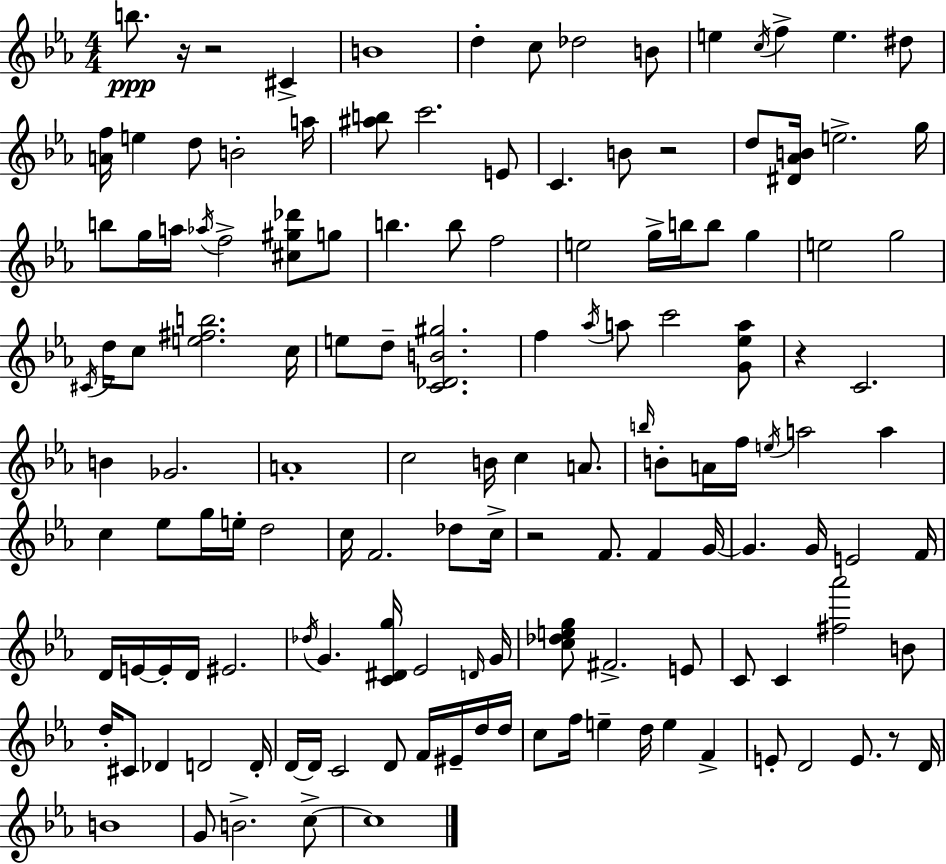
X:1
T:
M:4/4
L:1/8
K:Eb
!ppp!=b3/2 z/2 z4 !accent!^C2 | =B8 | .d2 c _d4 =B | =e2 {/c/2} !accent!f2 =e3 ^d |
[=Af]/2 =e2 d .=B4 =a/2 | [^a=b] c'6 =E | C3 =B z4 | d [^DA=B]/2 !accent!=e6 g/2 |
=b g/2 =a/2 {/_a/2} !accent!f4 [^c^g_d'] =g | =b3 =b f4 | =e4 !accent!g/2 =b/2 =b g2 | =e4 g4 |
{/^C/2} d/2 =c [=e^f=b]6 =c/2 | =e !tenuto!d [C_D=B^g]6 | f2 {/a/2} =a c'4 [Ge=a] | z2 C6 |
=B2 _G6 | .=A8 | c4 =B/2 c2 =A3/2 | {=b/2} .=B =A/2 f/2 {/=e/2} =a4 =a2 |
c2 e g/2 .=e/2 d4 | c/2 F6 _d !accent!c/2 | z4 F3/2 F2 G/2- | G3 G/2 =E4 F/2 |
D/2 =E/2- .=E/2 D/2 ^E6 | {/_d/2} G3 [C^Dg]/2 E4 {=D/2} G/2 | [c_d=eg] !accent!^F6 =E | C C2 [^fa']4 =B |
.d/2 ^C _D2 =D4 .=D/2 | D/2- D/2 C4 D F/2 !tenuto!^E/2 d/2 d/2 | c f/2 !tenuto!=e2 d/2 =e2 !accent!F2 | .=E D4 =E3/2 z D/2 |
=B8 | G !accent!=B6 !accent!c- | c8 |]